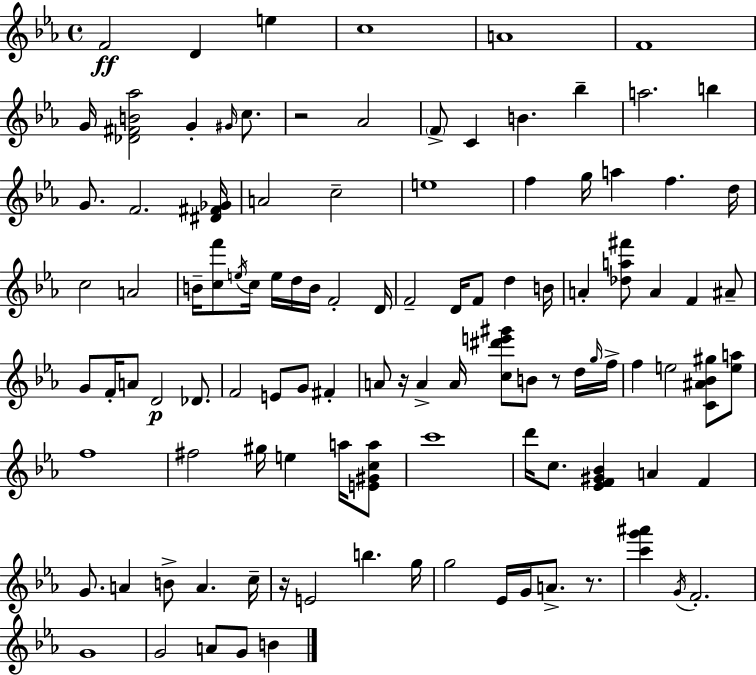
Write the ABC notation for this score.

X:1
T:
M:C
L:1/8
K:Eb
!ff!F4 D2 =e2 | c8 | =A8 | F8 |
G/2 [_D^F=Ba]4 .G2 {^G/2} c3/2 | z4 A4 | !accent!F C2 =B3 !tenuto!_b2 | =a6 =b2 |
G3/2 F6 [^D^F_G]/2 | =A4 !tenuto!c4 | =e8 | f2 g/2 =a2 f3 d/2 |
c4 =A4 | !tenuto!=B/2 [cf'] {/=e/2} c/2 =e/2 d/2 =B/2 .F4 D/2 | !tenuto!F4 D/2 F d2 =B/2 | .=A2 [_d=a^f'] =A2 =F2 !tenuto!^A |
G .F/2 =A !p!D4 _D3/2 | F4 =E G .^F2 | =A z/2 !accent!=A2 =A/2 [c^d'=e'^g'] =B z =d/2 {=g/2} !accent!f/2 | f2 =e4 [C^AB^g] [=e=a] |
f8 | ^f4 ^g/2 =e2 =a/2 [=E^Gc=a] | c'8 | d'/2 c3/2 [EF^GB]2 =A2 F2 |
G3/2 =A2 !accent!=B =A3 !tenuto!c/2 | z/2 =E4 =b3 g/2 | g4 E/2 G/2 !accent!=A3/2 z3/2 | [c'g'^a']2 {/G/2} .F6 |
G8 | G4 =A G =B2 |]